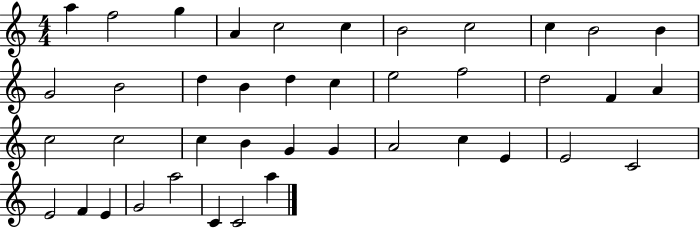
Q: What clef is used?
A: treble